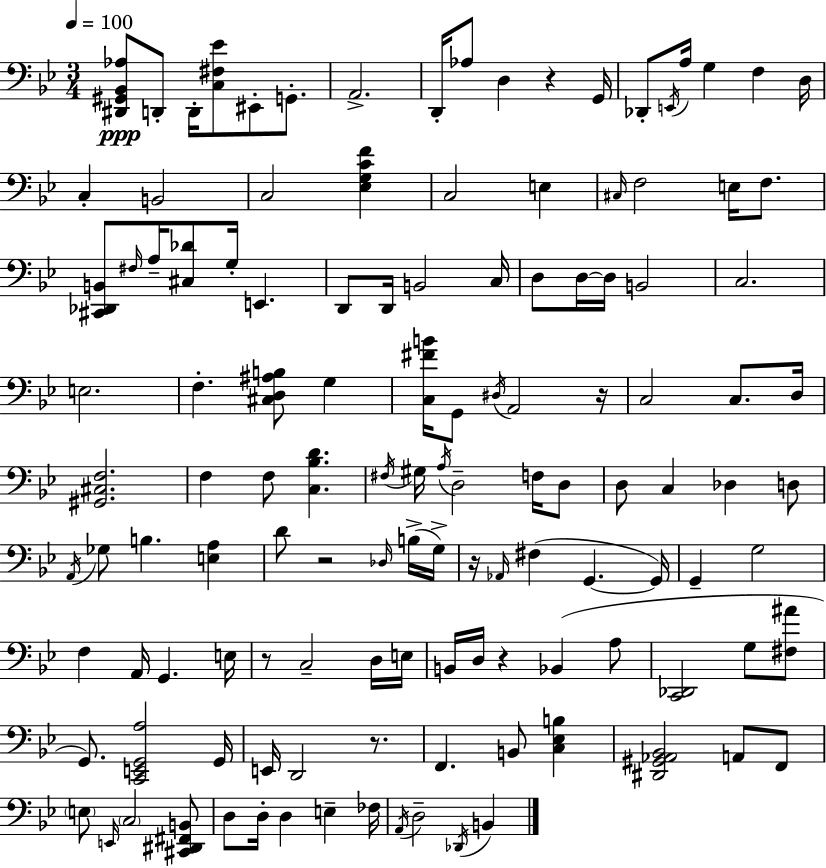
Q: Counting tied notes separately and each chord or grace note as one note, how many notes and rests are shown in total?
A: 126